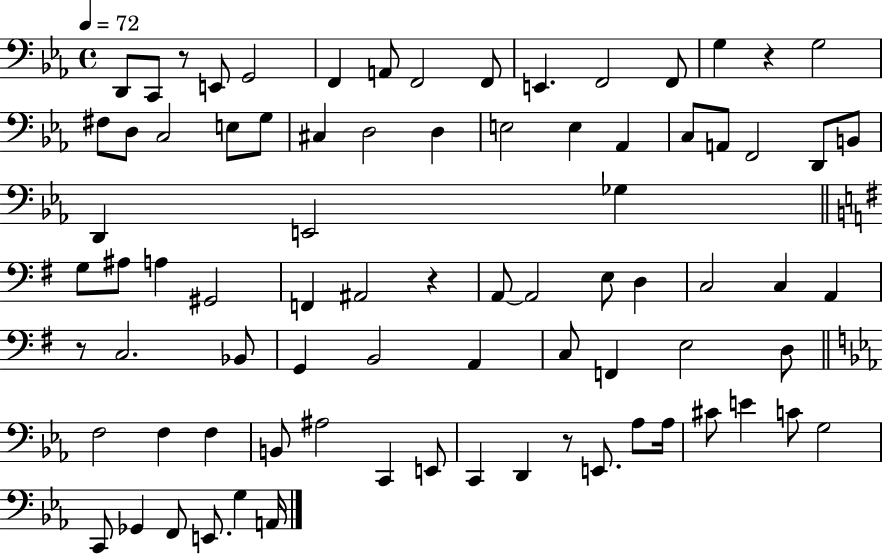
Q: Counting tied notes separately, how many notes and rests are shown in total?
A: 81